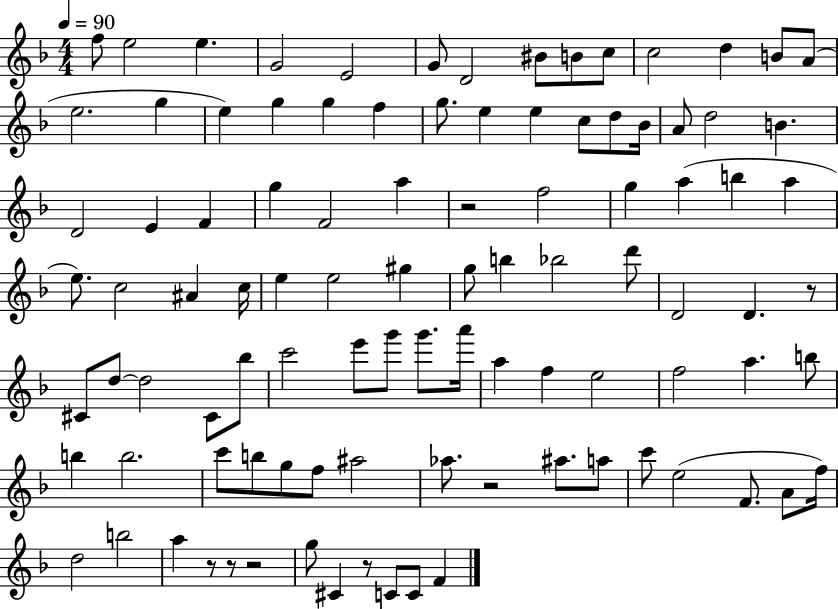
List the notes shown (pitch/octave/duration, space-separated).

F5/e E5/h E5/q. G4/h E4/h G4/e D4/h B#4/e B4/e C5/e C5/h D5/q B4/e A4/e E5/h. G5/q E5/q G5/q G5/q F5/q G5/e. E5/q E5/q C5/e D5/e Bb4/s A4/e D5/h B4/q. D4/h E4/q F4/q G5/q F4/h A5/q R/h F5/h G5/q A5/q B5/q A5/q E5/e. C5/h A#4/q C5/s E5/q E5/h G#5/q G5/e B5/q Bb5/h D6/e D4/h D4/q. R/e C#4/e D5/e D5/h C#4/e Bb5/e C6/h E6/e G6/e G6/e. A6/s A5/q F5/q E5/h F5/h A5/q. B5/e B5/q B5/h. C6/e B5/e G5/e F5/e A#5/h Ab5/e. R/h A#5/e. A5/e C6/e E5/h F4/e. A4/e F5/s D5/h B5/h A5/q R/e R/e R/h G5/e C#4/q R/e C4/e C4/e F4/q